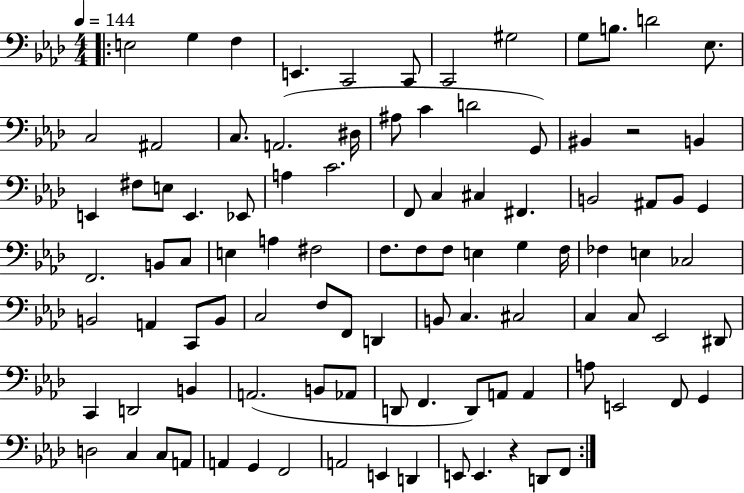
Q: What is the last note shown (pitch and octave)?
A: F2